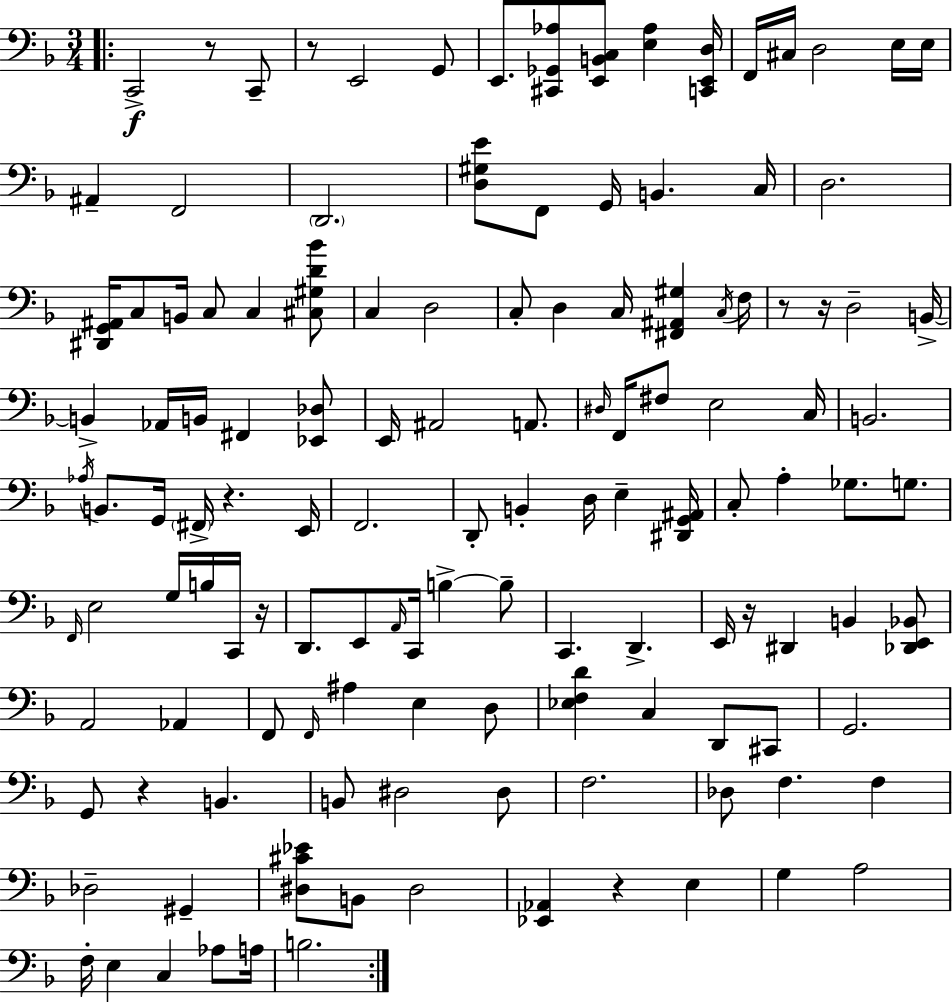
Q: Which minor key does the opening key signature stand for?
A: D minor